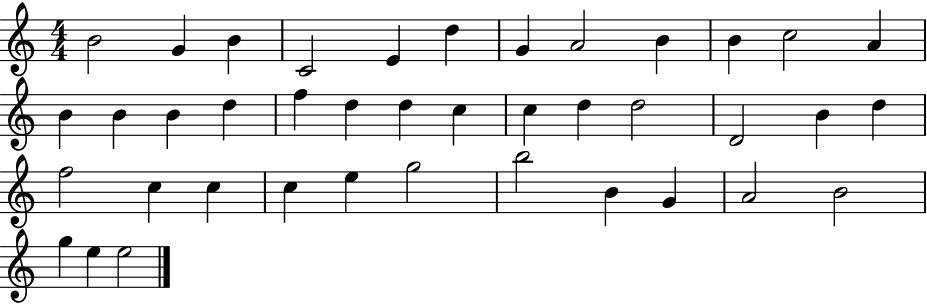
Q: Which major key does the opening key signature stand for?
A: C major